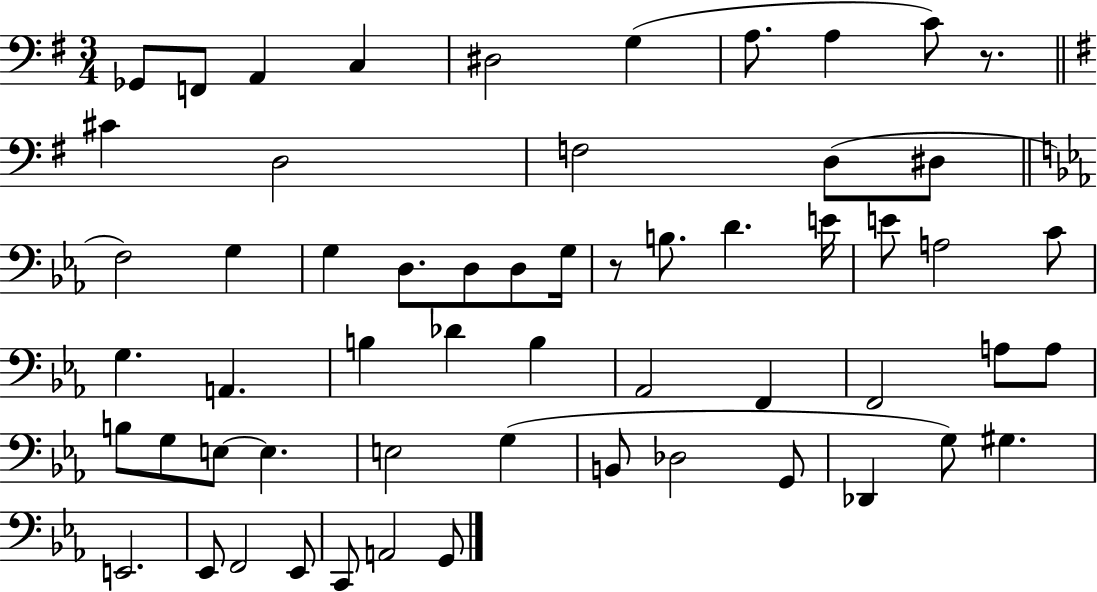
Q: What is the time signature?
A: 3/4